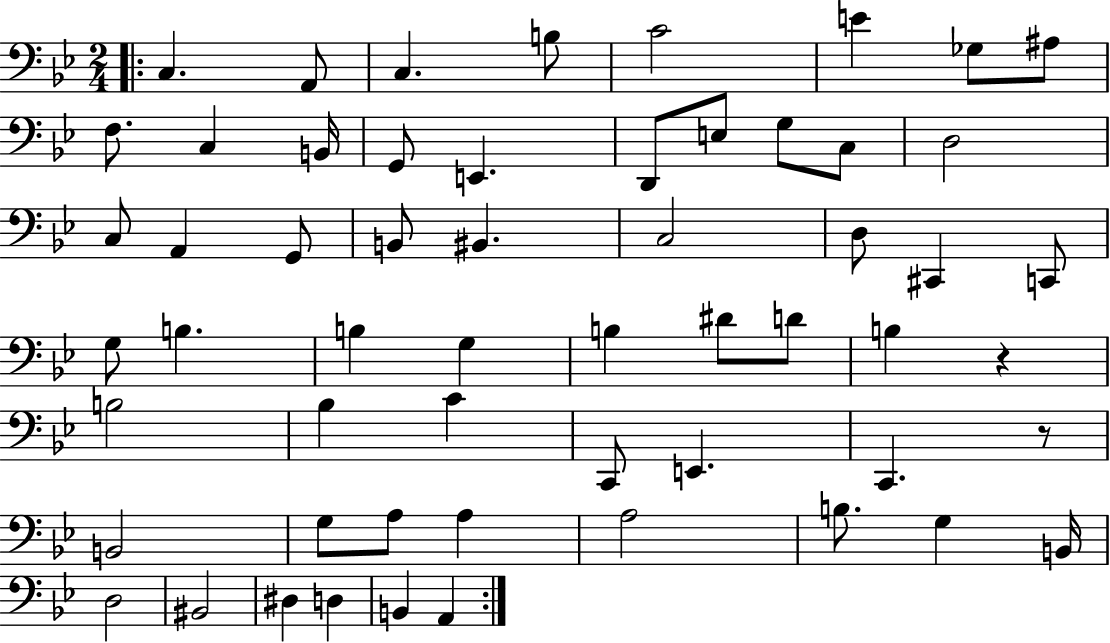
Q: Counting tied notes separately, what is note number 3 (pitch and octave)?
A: C3